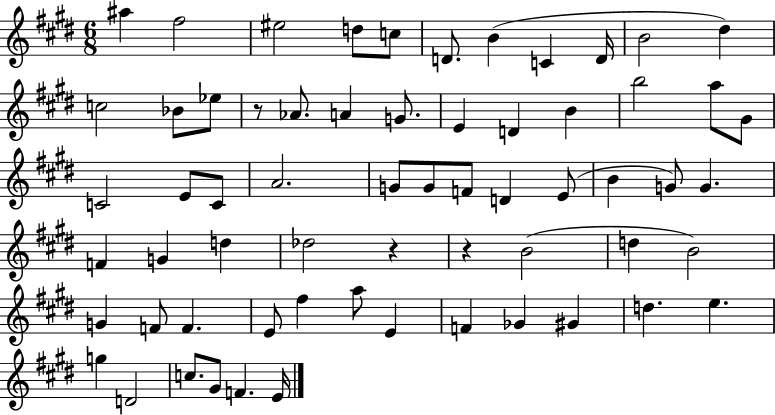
{
  \clef treble
  \numericTimeSignature
  \time 6/8
  \key e \major
  ais''4 fis''2 | eis''2 d''8 c''8 | d'8. b'4( c'4 d'16 | b'2 dis''4) | \break c''2 bes'8 ees''8 | r8 aes'8. a'4 g'8. | e'4 d'4 b'4 | b''2 a''8 gis'8 | \break c'2 e'8 c'8 | a'2. | g'8 g'8 f'8 d'4 e'8( | b'4 g'8) g'4. | \break f'4 g'4 d''4 | des''2 r4 | r4 b'2( | d''4 b'2) | \break g'4 f'8 f'4. | e'8 fis''4 a''8 e'4 | f'4 ges'4 gis'4 | d''4. e''4. | \break g''4 d'2 | c''8. gis'8 f'4. e'16 | \bar "|."
}